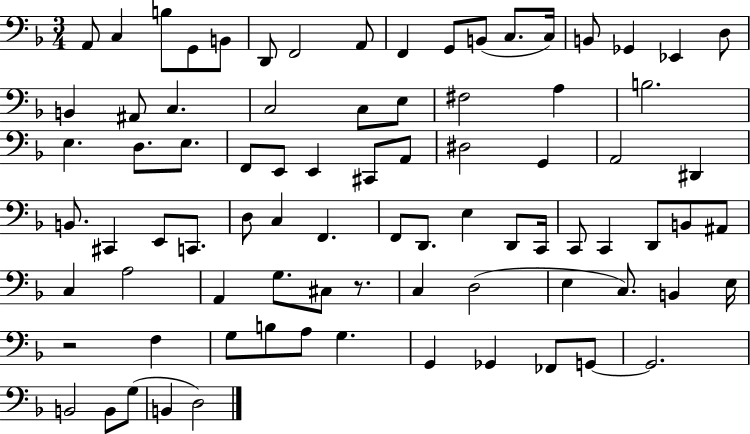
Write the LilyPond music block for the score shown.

{
  \clef bass
  \numericTimeSignature
  \time 3/4
  \key f \major
  a,8 c4 b8 g,8 b,8 | d,8 f,2 a,8 | f,4 g,8 b,8( c8. c16) | b,8 ges,4 ees,4 d8 | \break b,4 ais,8 c4. | c2 c8 e8 | fis2 a4 | b2. | \break e4. d8. e8. | f,8 e,8 e,4 cis,8 a,8 | dis2 g,4 | a,2 dis,4 | \break b,8. cis,4 e,8 c,8. | d8 c4 f,4. | f,8 d,8. e4 d,8 c,16 | c,8 c,4 d,8 b,8 ais,8 | \break c4 a2 | a,4 g8. cis8 r8. | c4 d2( | e4 c8.) b,4 e16 | \break r2 f4 | g8 b8 a8 g4. | g,4 ges,4 fes,8 g,8~ | g,2. | \break b,2 b,8 g8( | b,4 d2) | \bar "|."
}